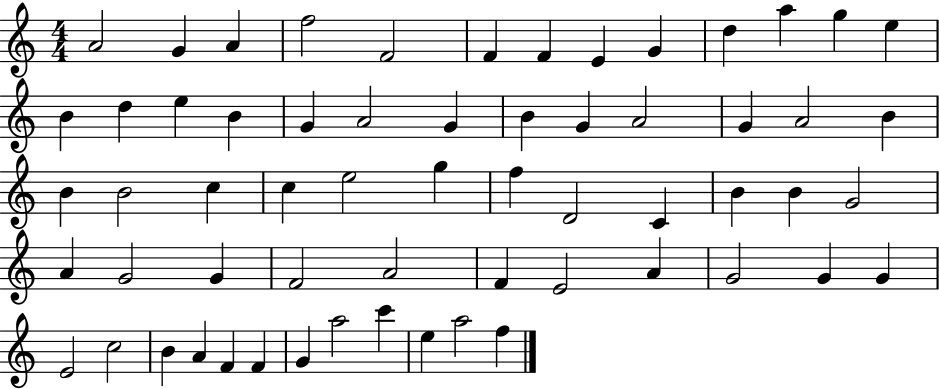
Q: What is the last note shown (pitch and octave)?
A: F5